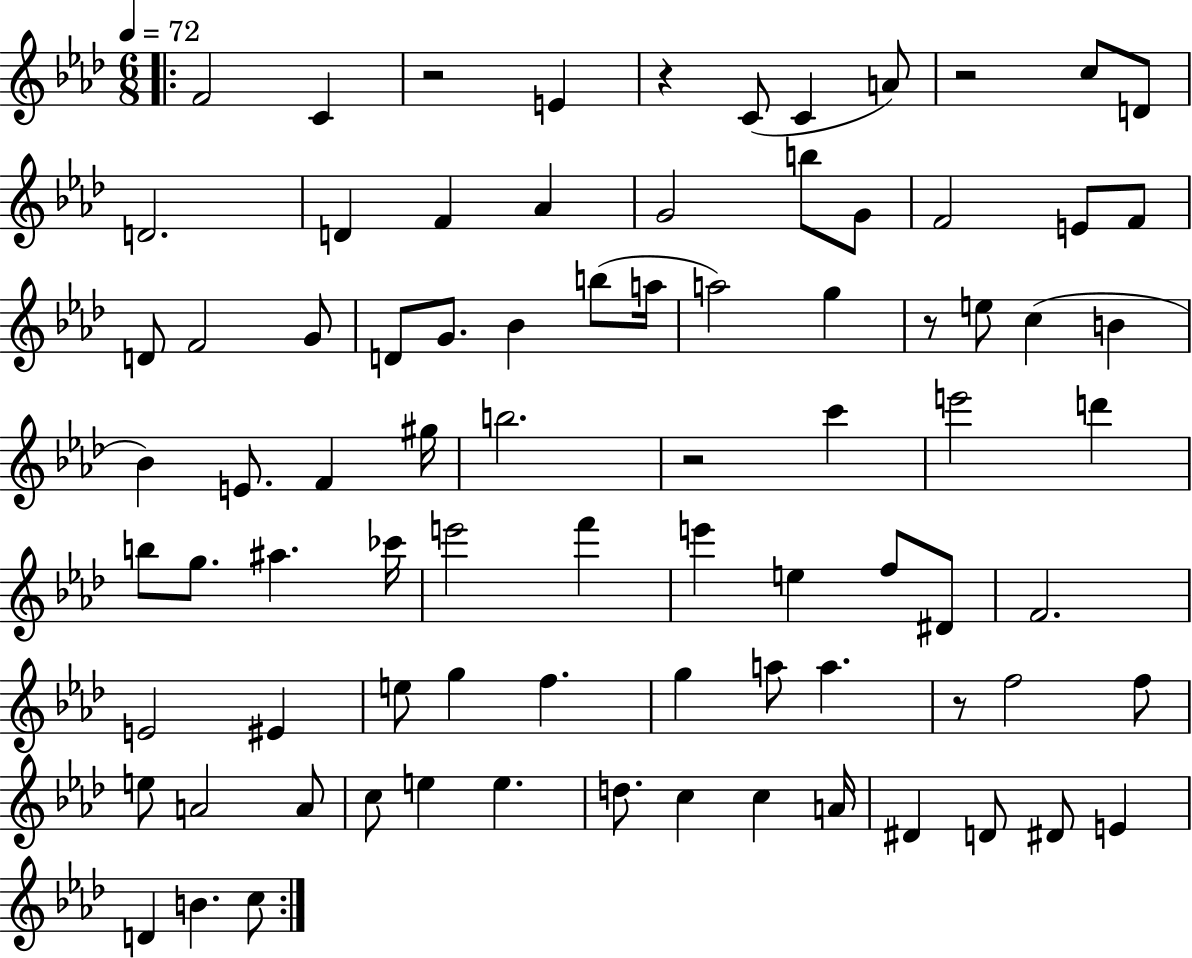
X:1
T:
M:6/8
L:1/8
Q:1/4=72
K:Ab
|: F4 C2 | z4 =E2 | z2 (C C2 =A) | z4 c =D |
=D6 | =D2 F2 A2 | G4 =b G | F4 =E F |
=D F4 G | =D G3/2 B2 (=b =a/2 | =a4) g2 | z =e (c2 =B2 |
B2) =E3/2 F2 ^g/2 | =b6 | z4 c'2 | =e'4 =d'2 |
=b g3/2 ^a3 _c'/2 | =e'4 f'2 | =e'2 =e2 f ^D | F6 |
=E4 ^E2 | =e g2 f3 | g2 =a =a3 | z f4 f |
=e =A4 =A | c =e2 =e3 | =d3/2 c2 c2 =A/2 | ^D2 =D ^D =E2 |
=D2 =B3 c :|